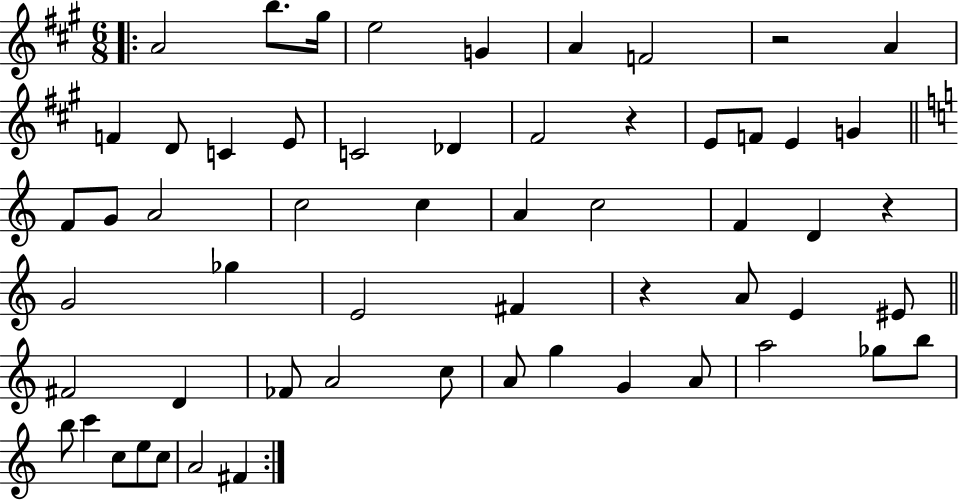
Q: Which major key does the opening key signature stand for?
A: A major